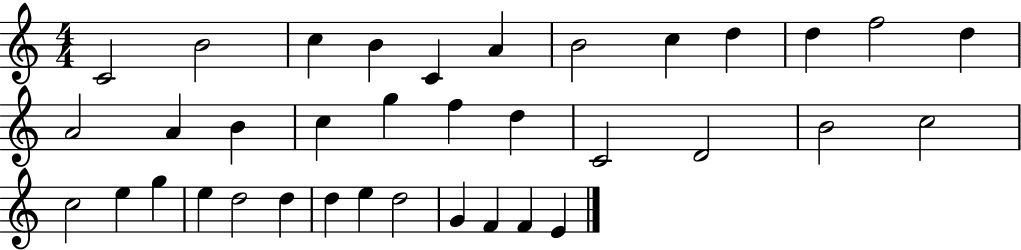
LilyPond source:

{
  \clef treble
  \numericTimeSignature
  \time 4/4
  \key c \major
  c'2 b'2 | c''4 b'4 c'4 a'4 | b'2 c''4 d''4 | d''4 f''2 d''4 | \break a'2 a'4 b'4 | c''4 g''4 f''4 d''4 | c'2 d'2 | b'2 c''2 | \break c''2 e''4 g''4 | e''4 d''2 d''4 | d''4 e''4 d''2 | g'4 f'4 f'4 e'4 | \break \bar "|."
}